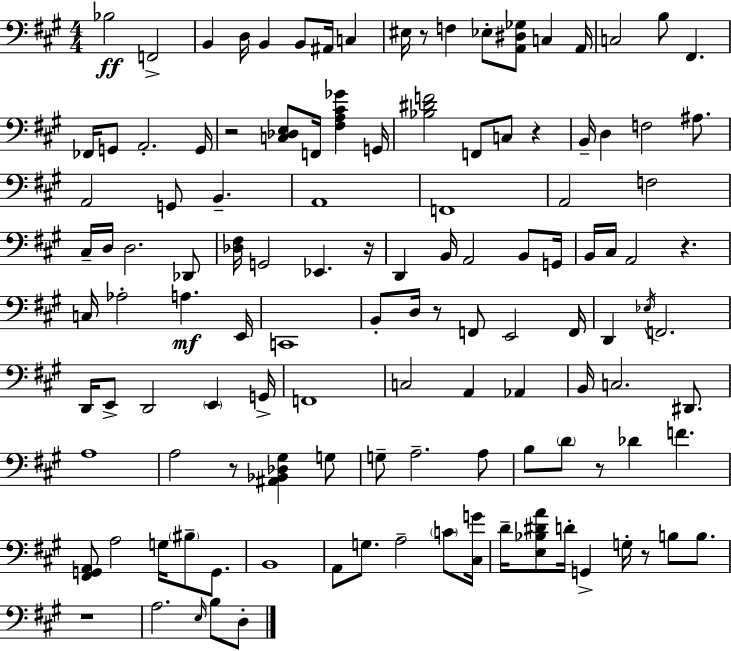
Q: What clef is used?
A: bass